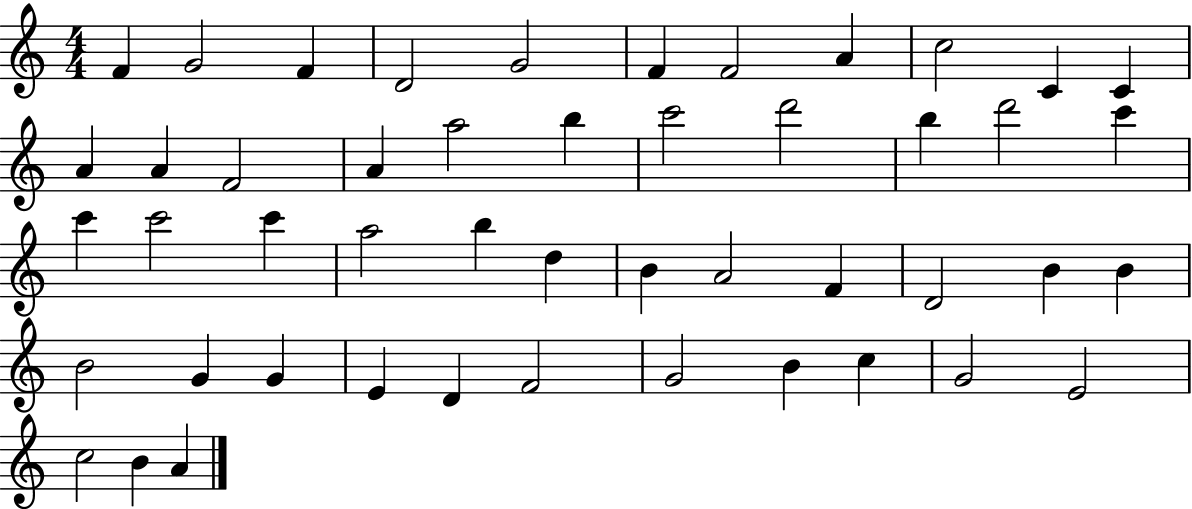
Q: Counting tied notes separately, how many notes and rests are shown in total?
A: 48